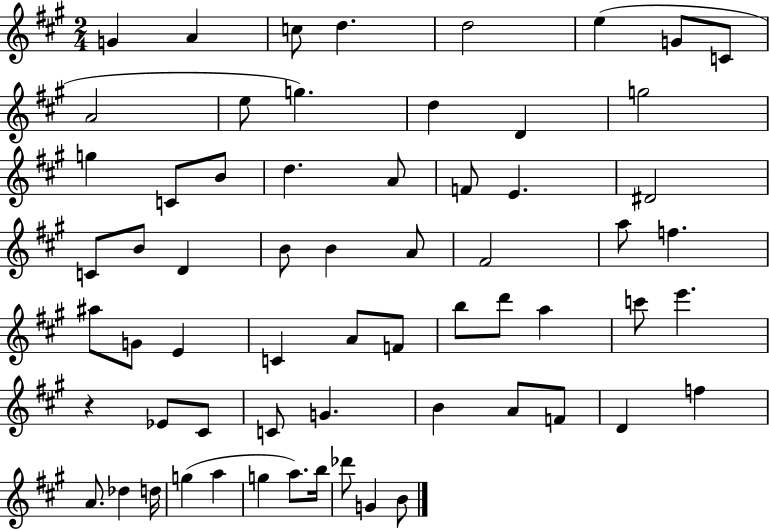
{
  \clef treble
  \numericTimeSignature
  \time 2/4
  \key a \major
  g'4 a'4 | c''8 d''4. | d''2 | e''4( g'8 c'8 | \break a'2 | e''8 g''4.) | d''4 d'4 | g''2 | \break g''4 c'8 b'8 | d''4. a'8 | f'8 e'4. | dis'2 | \break c'8 b'8 d'4 | b'8 b'4 a'8 | fis'2 | a''8 f''4. | \break ais''8 g'8 e'4 | c'4 a'8 f'8 | b''8 d'''8 a''4 | c'''8 e'''4. | \break r4 ees'8 cis'8 | c'8 g'4. | b'4 a'8 f'8 | d'4 f''4 | \break a'8. des''4 d''16 | g''4( a''4 | g''4 a''8.) b''16 | des'''8 g'4 b'8 | \break \bar "|."
}